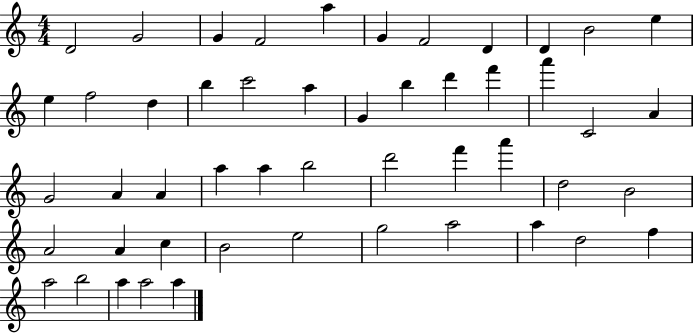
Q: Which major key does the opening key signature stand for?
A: C major